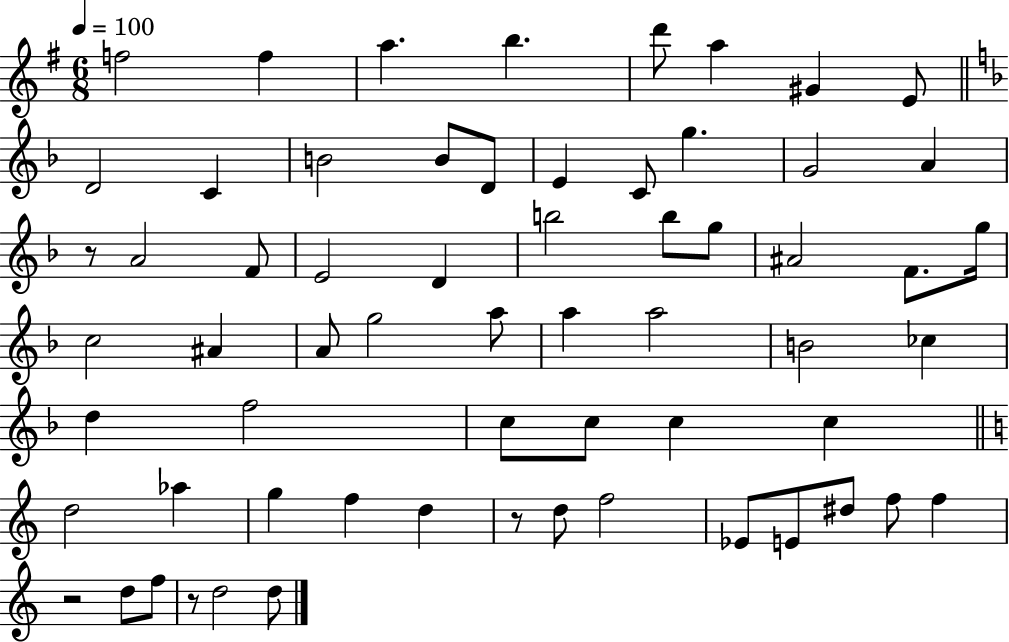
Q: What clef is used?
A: treble